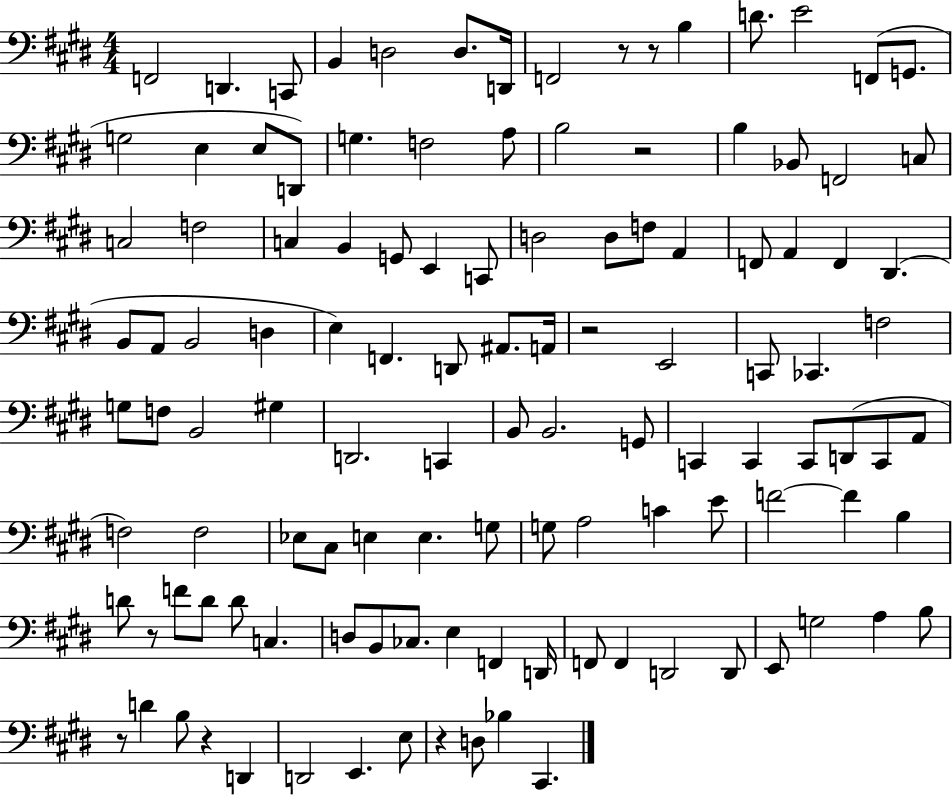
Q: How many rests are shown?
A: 8